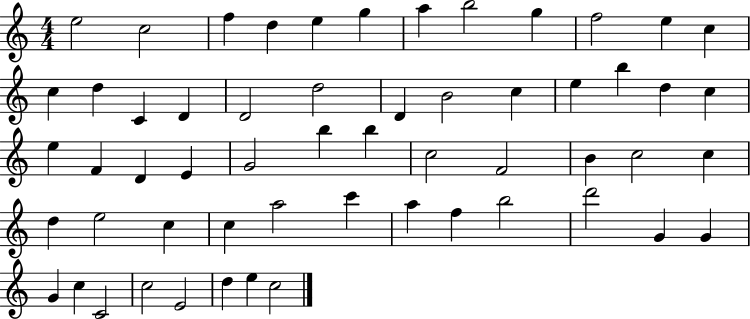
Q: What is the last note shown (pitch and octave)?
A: C5